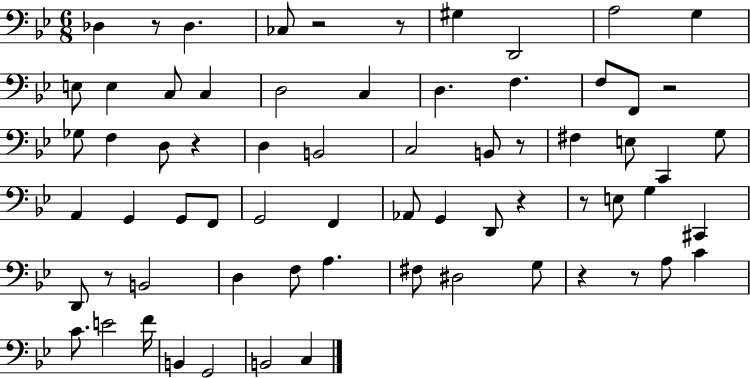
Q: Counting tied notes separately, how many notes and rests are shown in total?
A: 68